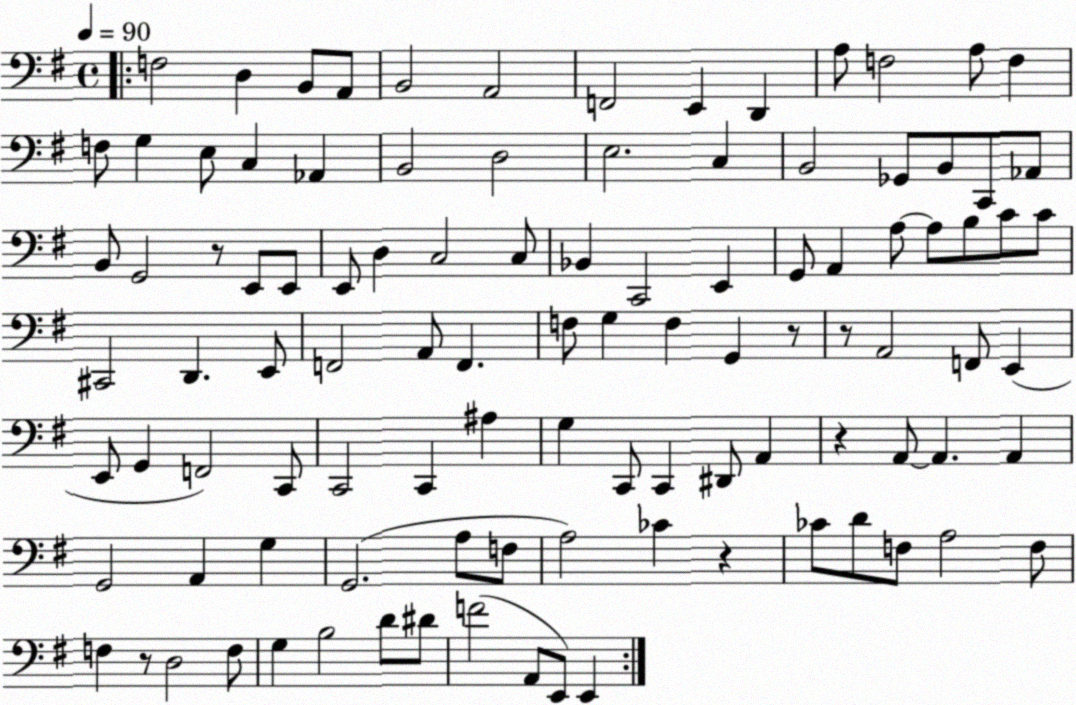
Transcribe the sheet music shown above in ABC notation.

X:1
T:
M:C
L:1/8
Q:1/4=90
K:G clef=bass
|: =F,4 D,2 B,, A,, | B,,4 A,,4 | =F,,4 E,,2 D,,2 | A, =F,4 A, =F,2 |
=F, G,2 E, C,2 _A,,2 | B,,4 D,4 | E,6 C,2 | B,,4 _G,, B,, C,, _A,, |
B,, G,,4 z E,, E,, | E,, D,2 C,4 C, | _B,,2 C,,4 E,,2 | G,, A,,2 A,- A, B, C C |
^C,,4 D,,3 E,, | =F,,4 A,, =F,,3 | =F, G,2 =F,2 G,,2 z | z A,,4 =F,, (E,,2 |
E,, G,,2 =F,,4) C,, | C,,4 C,,2 ^A,2 | G,2 C,, C,,2 ^D,, A,,2 | z2 A,,- A,,3 A,,2 |
G,,4 A,,2 G,2 | (G,,6 A, =F, | A,4) _C2 z2 | _C D =F, A,4 =F, |
=F,2 z D,4 =F, | G,2 B,4 D ^D | (=F4 A,, E,,) E,,2 :|